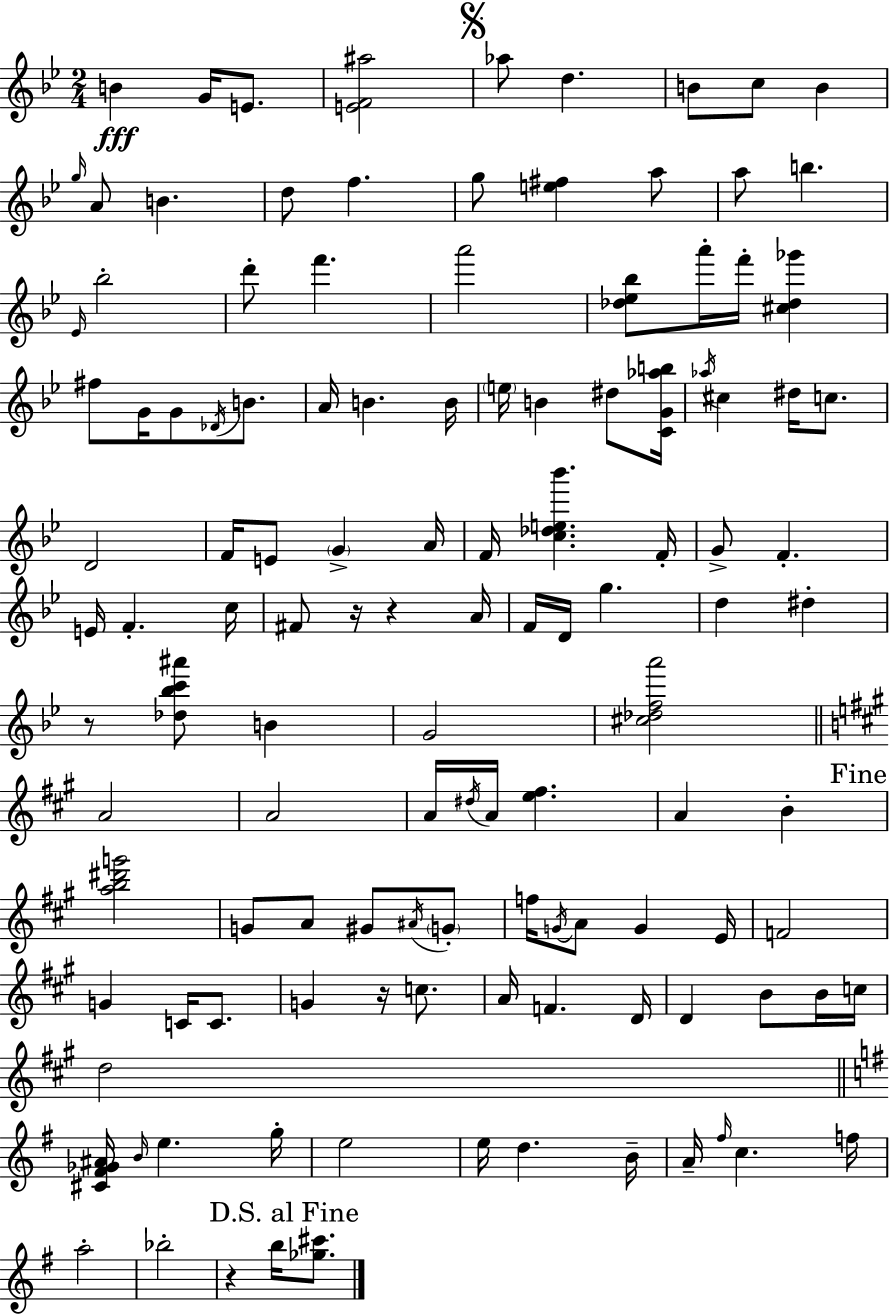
B4/q G4/s E4/e. [E4,F4,A#5]/h Ab5/e D5/q. B4/e C5/e B4/q {G5/s} A4/e B4/q. D5/e F5/q. G5/e [E5,F#5]/q A5/e A5/e B5/q. {Eb4/s} Bb5/h D6/e F6/q. A6/h [Db5,Eb5,Bb5]/e A6/s F6/s [C#5,Db5,Gb6]/q F#5/e G4/s G4/e {Db4/s} B4/e. A4/s B4/q. B4/s E5/s B4/q D#5/e [C4,G4,Ab5,B5]/s {Ab5/s} C#5/q D#5/s C5/e. D4/h F4/s E4/e G4/q A4/s F4/s [C5,Db5,E5,Bb6]/q. F4/s G4/e F4/q. E4/s F4/q. C5/s F#4/e R/s R/q A4/s F4/s D4/s G5/q. D5/q D#5/q R/e [Db5,Bb5,C6,A#6]/e B4/q G4/h [C#5,Db5,F5,A6]/h A4/h A4/h A4/s {D#5/s} A4/s [E5,F#5]/q. A4/q B4/q [A5,B5,D#6,G6]/h G4/e A4/e G#4/e {A#4/s} G4/e F5/s {G4/s} A4/e G4/q E4/s F4/h G4/q C4/s C4/e. G4/q R/s C5/e. A4/s F4/q. D4/s D4/q B4/e B4/s C5/s D5/h [C#4,F#4,Gb4,A#4]/s {B4/s} E5/q. G5/s E5/h E5/s D5/q. B4/s A4/s {F#5/s} C5/q. F5/s A5/h Bb5/h R/q B5/s [Gb5,C#6]/e.